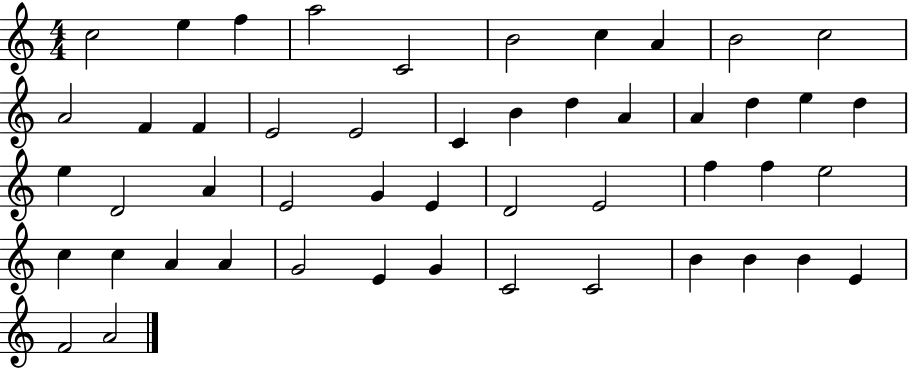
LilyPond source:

{
  \clef treble
  \numericTimeSignature
  \time 4/4
  \key c \major
  c''2 e''4 f''4 | a''2 c'2 | b'2 c''4 a'4 | b'2 c''2 | \break a'2 f'4 f'4 | e'2 e'2 | c'4 b'4 d''4 a'4 | a'4 d''4 e''4 d''4 | \break e''4 d'2 a'4 | e'2 g'4 e'4 | d'2 e'2 | f''4 f''4 e''2 | \break c''4 c''4 a'4 a'4 | g'2 e'4 g'4 | c'2 c'2 | b'4 b'4 b'4 e'4 | \break f'2 a'2 | \bar "|."
}